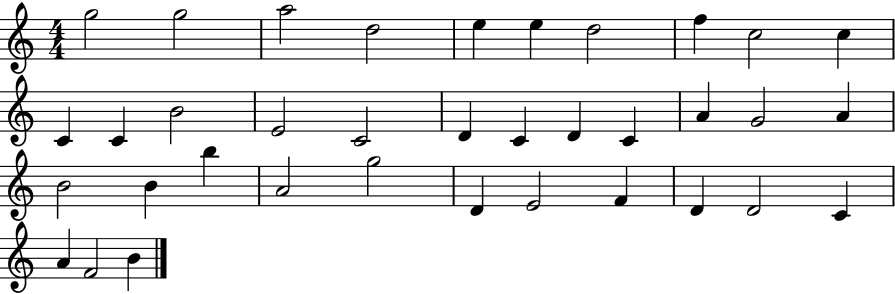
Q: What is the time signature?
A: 4/4